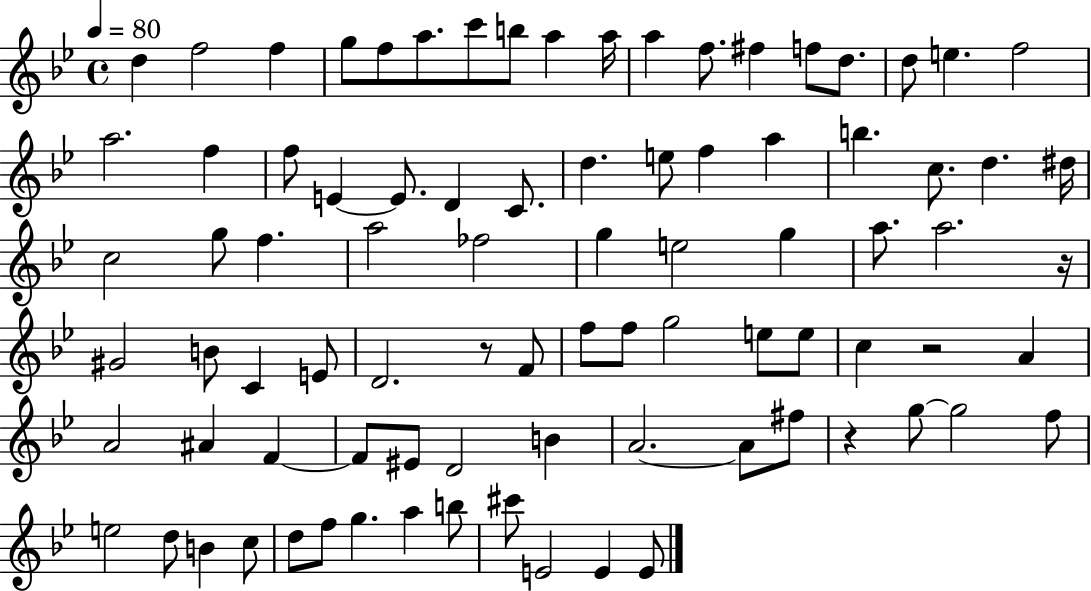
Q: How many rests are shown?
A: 4